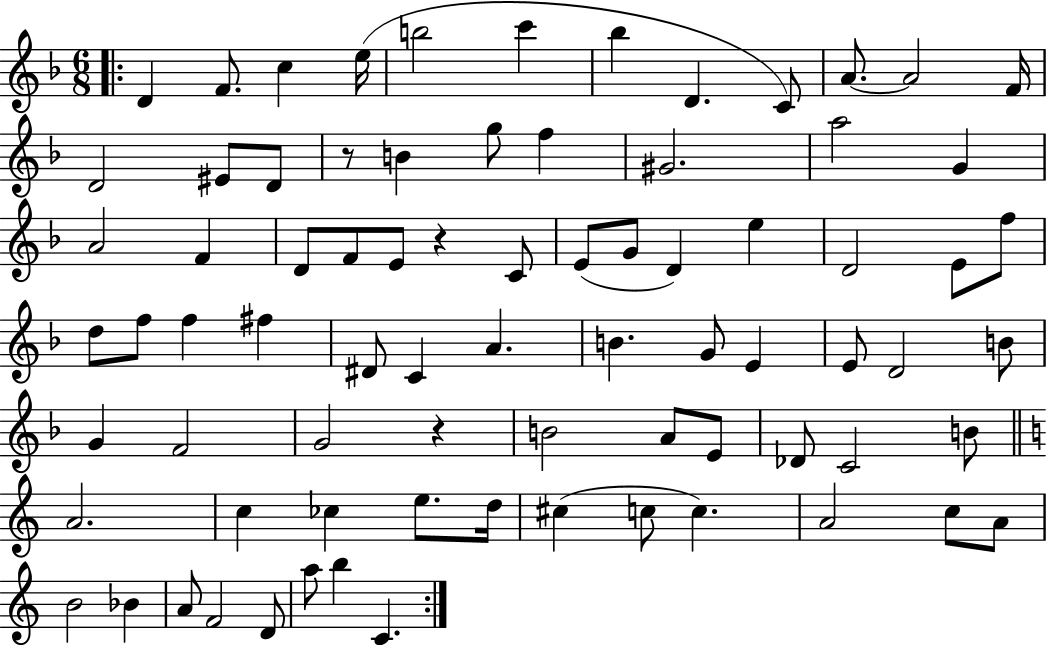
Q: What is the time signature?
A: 6/8